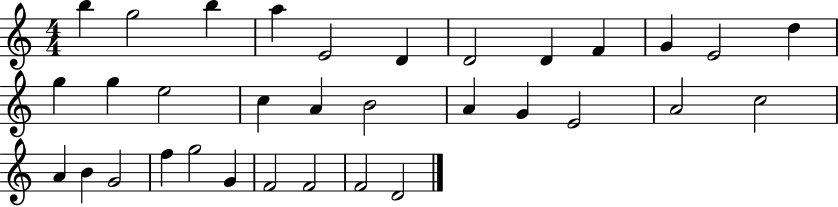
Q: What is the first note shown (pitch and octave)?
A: B5